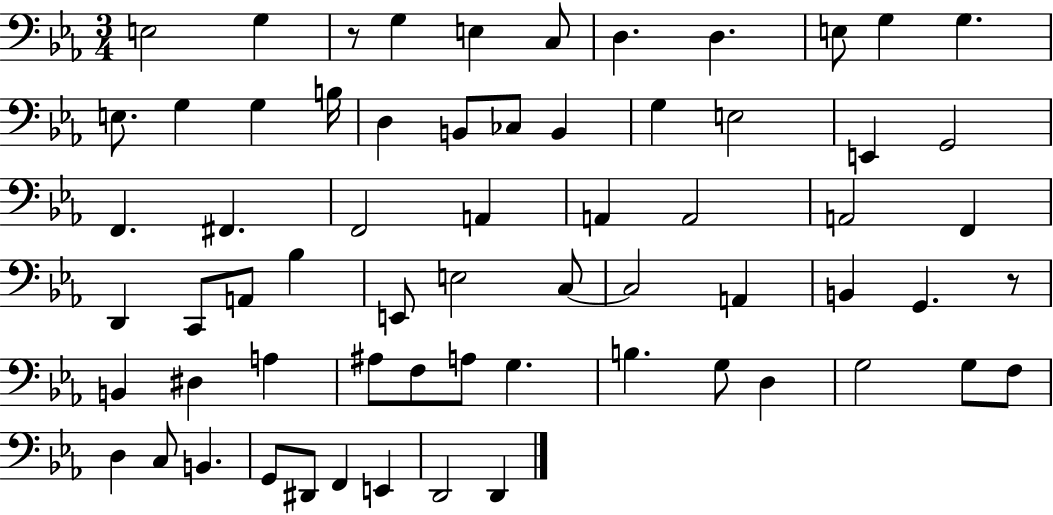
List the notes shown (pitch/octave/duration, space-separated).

E3/h G3/q R/e G3/q E3/q C3/e D3/q. D3/q. E3/e G3/q G3/q. E3/e. G3/q G3/q B3/s D3/q B2/e Cb3/e B2/q G3/q E3/h E2/q G2/h F2/q. F#2/q. F2/h A2/q A2/q A2/h A2/h F2/q D2/q C2/e A2/e Bb3/q E2/e E3/h C3/e C3/h A2/q B2/q G2/q. R/e B2/q D#3/q A3/q A#3/e F3/e A3/e G3/q. B3/q. G3/e D3/q G3/h G3/e F3/e D3/q C3/e B2/q. G2/e D#2/e F2/q E2/q D2/h D2/q